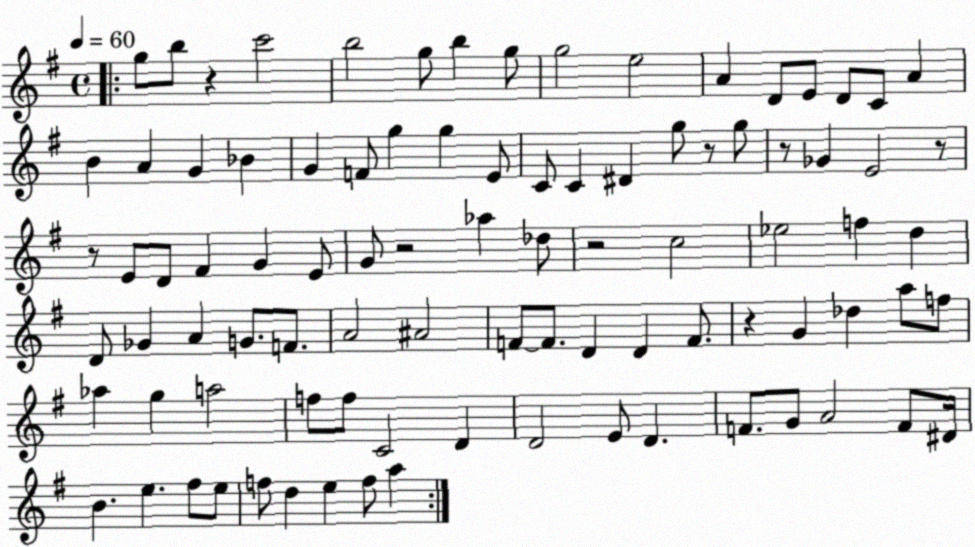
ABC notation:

X:1
T:
M:C
L:1/8
Q:1/4=60
K:G
|: g b z2 c'4 | b4 g b2 g | g4 e4 | A2 D E D C A2 |
B2 A2 G2 _B2 | G2 =F g2 g2 E | C C2 ^D2 g z g | z _G2 E4 z |
z E D F2 G2 E | G z4 _a2 _d | z4 c4 | _e4 =f2 d2 |
D _G2 A2 =G3/2 =F3/2 | A4 ^A4 | =F- =F3/2 D2 D2 =F3/2 | z2 G2 _d2 a =f |
_a2 g2 =a4 | =f =f C4 D2 | D4 E D3 | =F3/2 G A4 =F ^D/2 |
B3 e3 f e | =f d2 e2 =f a2 :|